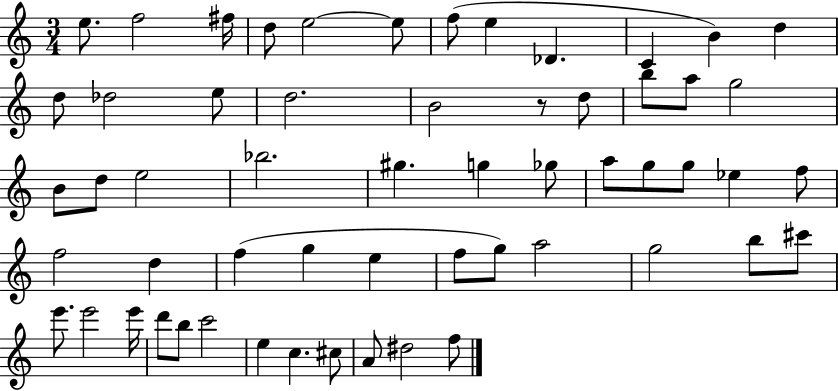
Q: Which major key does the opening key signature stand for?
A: C major